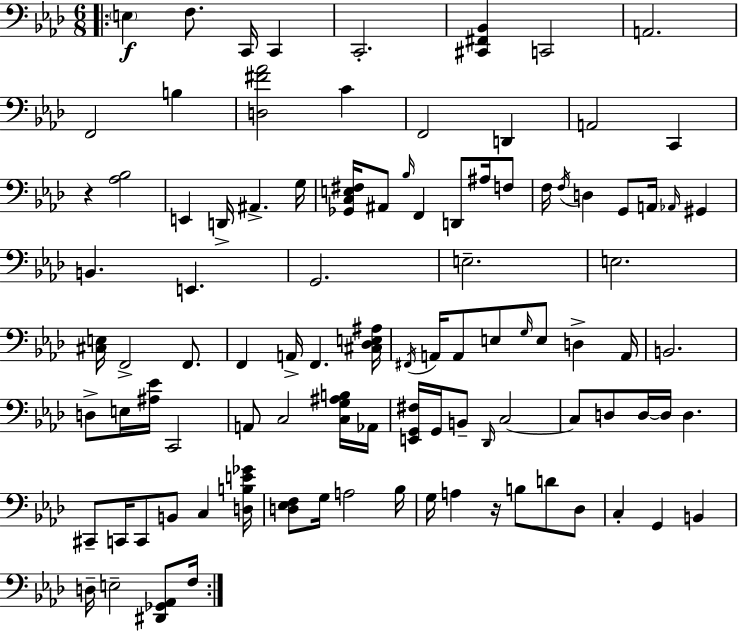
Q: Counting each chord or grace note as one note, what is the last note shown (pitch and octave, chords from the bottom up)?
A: F3